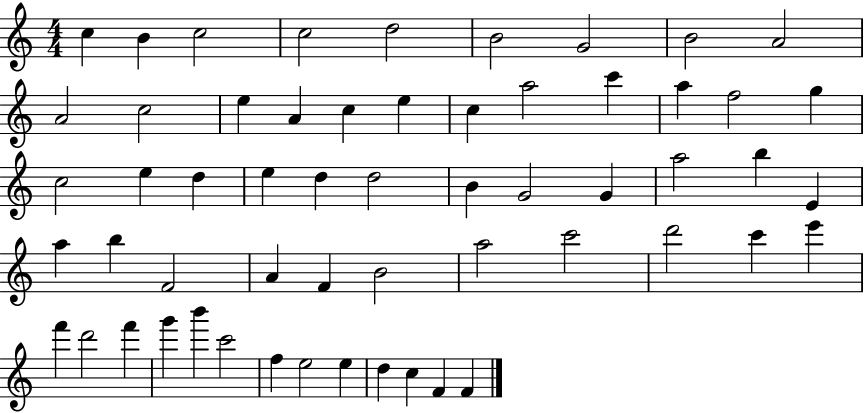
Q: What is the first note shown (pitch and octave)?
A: C5